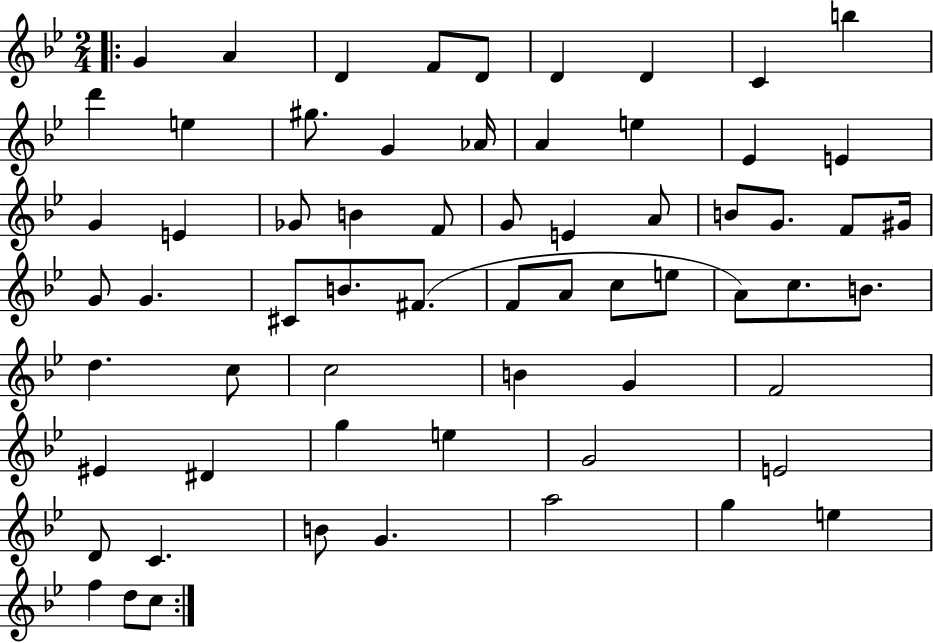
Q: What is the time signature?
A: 2/4